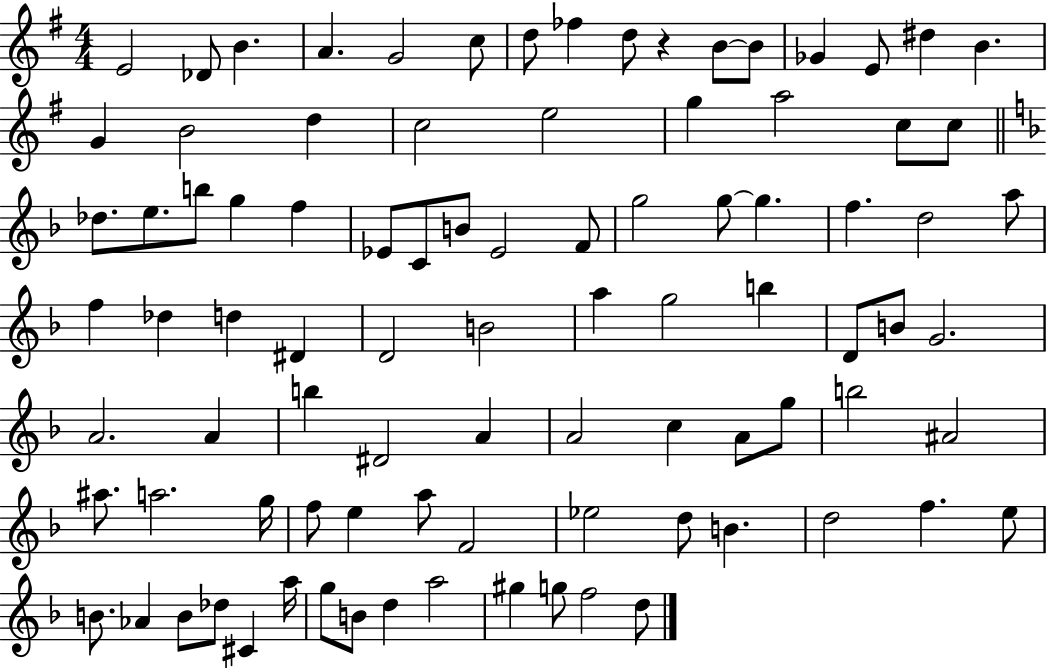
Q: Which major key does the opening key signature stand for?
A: G major